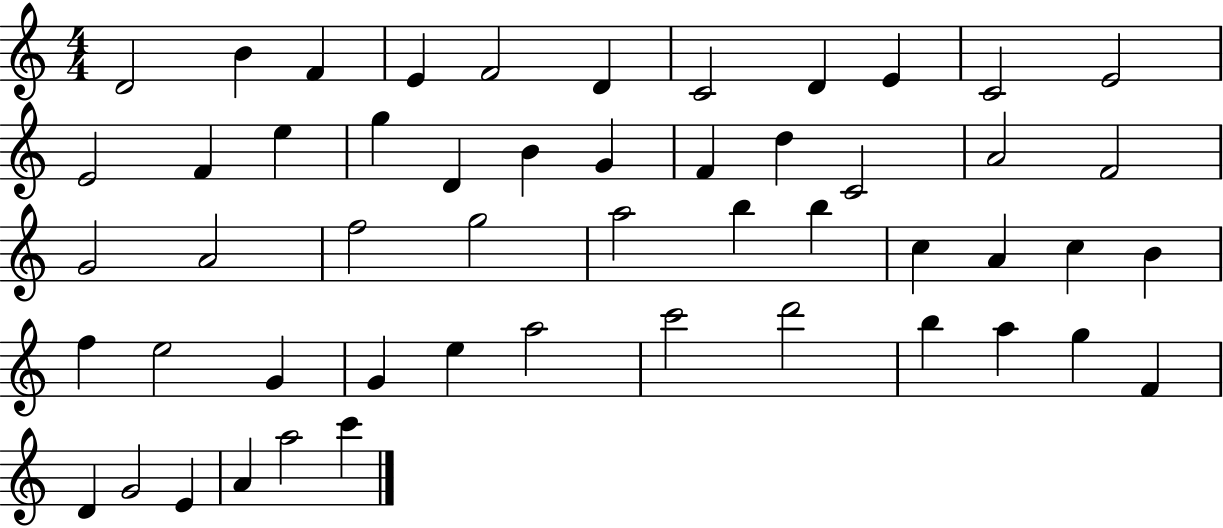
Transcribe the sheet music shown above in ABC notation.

X:1
T:
M:4/4
L:1/8
K:C
D4 B2 F2 | E2 F4 D2 | C4 D2 E2 | C4 E4 |
E4 F2 e2 | g2 D2 B2 G2 | F2 d2 C4 | A4 F4 |
G4 A4 | f4 g4 | a4 b2 b2 | c2 A2 c2 B2 |
f2 e4 G2 | G2 e2 a4 | c'4 d'4 | b2 a2 g2 F2 |
D2 G4 E2 | A2 a4 c'2 |]